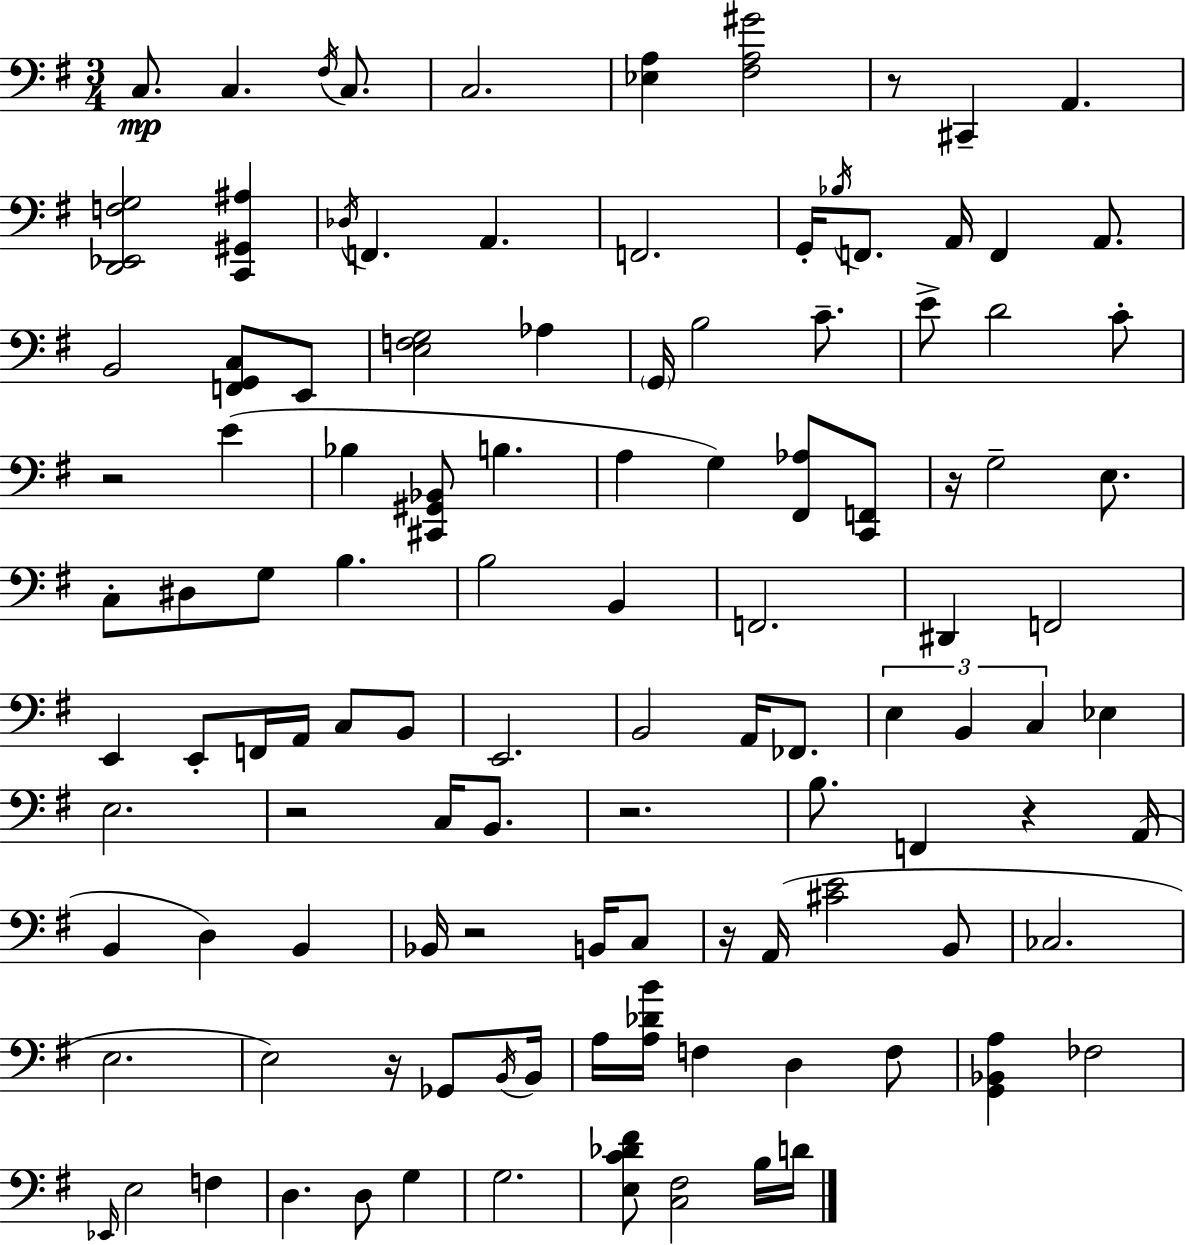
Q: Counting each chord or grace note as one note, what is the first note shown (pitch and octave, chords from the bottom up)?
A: C3